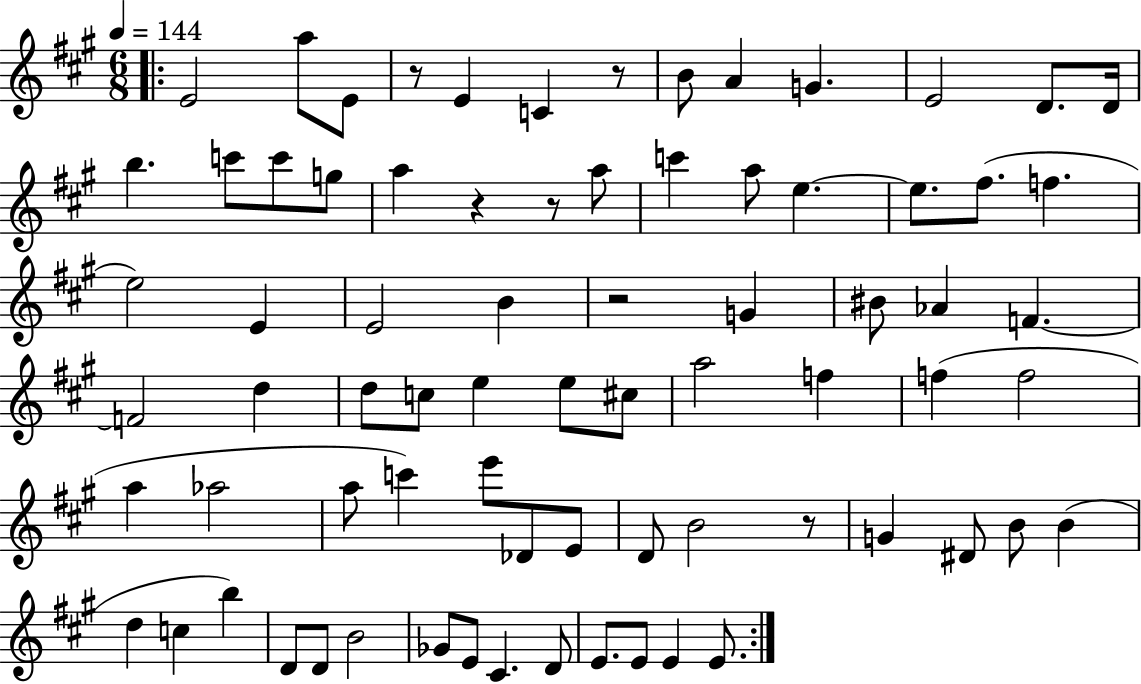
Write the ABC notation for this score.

X:1
T:
M:6/8
L:1/8
Q:1/4=144
K:A
|: E4 a E | z E2 =C2 z | B A2 =G3 | E4 D3/2 D/2 |
b3 =c' =c' =g | a2 z2 z a | =c'2 a e3- | e3/2 (f3/2 =f3 |
e4) E2 | E4 B2 | z4 =G2 | ^B _A2 =F3- |
=F4 d2 | d =c e2 e ^c | a4 =f2 | (=f2 =f4 |
a2 _a4 | a =c'2) e' _D E | D B4 z | =G2 ^D B (B2 |
d2 =c2 b2) | D D B4 | _G E C3 D | E3/2 E E2 E3/2 :|